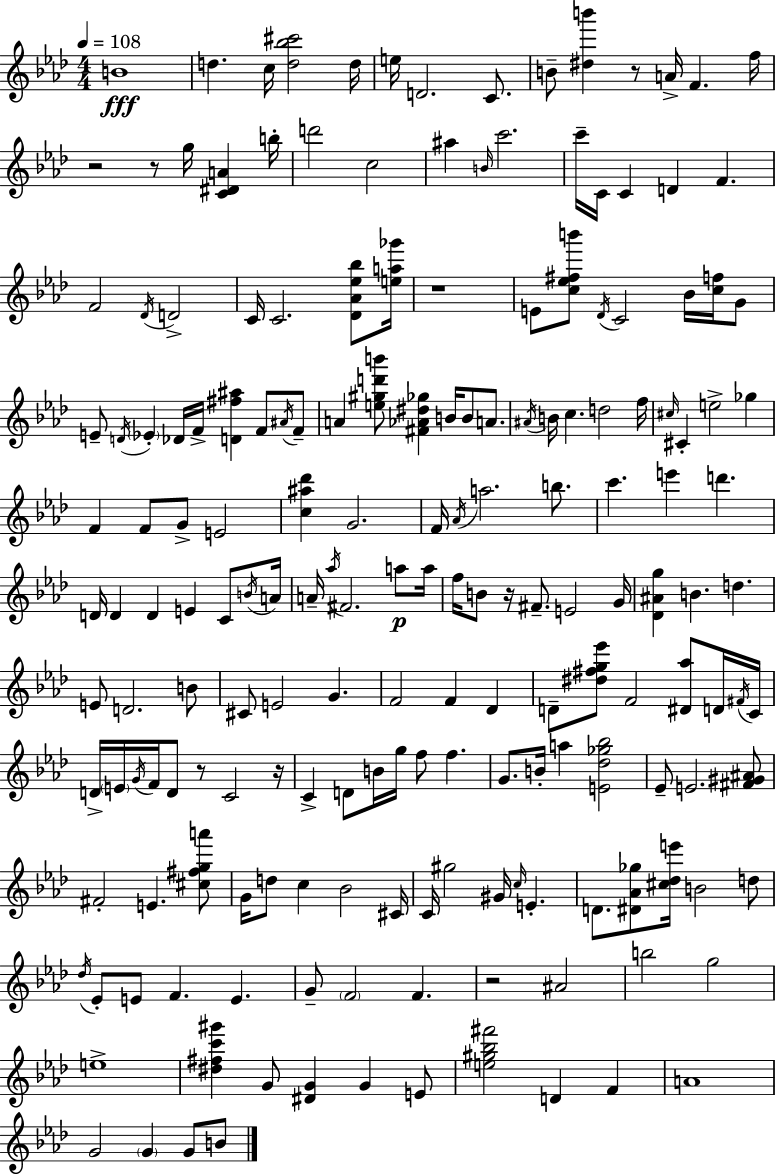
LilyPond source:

{
  \clef treble
  \numericTimeSignature
  \time 4/4
  \key aes \major
  \tempo 4 = 108
  b'1\fff | d''4. c''16 <d'' bes'' cis'''>2 d''16 | e''16 d'2. c'8. | b'8-- <dis'' b'''>4 r8 a'16-> f'4. f''16 | \break r2 r8 g''16 <c' dis' a'>4 b''16-. | d'''2 c''2 | ais''4 \grace { b'16 } c'''2. | c'''16-- c'16 c'4 d'4 f'4. | \break f'2 \acciaccatura { des'16 } d'2-> | c'16 c'2. <des' aes' ees'' bes''>8 <e'' a'' ges'''>16 | r1 | e'8 <c'' ees'' fis'' b'''>8 \acciaccatura { des'16 } c'2 bes'16 <c'' f''>16 g'8 | \break e'8-- \acciaccatura { d'16 } \parenthesize ees'4-. des'16 f'16-> <d' fis'' ais''>4 f'8 \acciaccatura { ais'16 } f'8-- | a'4 <e'' gis'' d''' b'''>8 <fis' aes' dis'' ges''>4 b'16 b'8 a'8. | \acciaccatura { ais'16 } b'16 c''4. d''2 f''16 | \grace { cis''16 } cis'4-. e''2-> ges''4 | \break f'4 f'8 g'8-> e'2 | <c'' ais'' des'''>4 g'2. | f'16 \acciaccatura { aes'16 } a''2. b''8. | c'''4. e'''4 d'''4. | \break d'16 d'4 d'4 e'4 c'8 \acciaccatura { b'16 } a'16 | a'16-- \acciaccatura { aes''16 } fis'2. a''8\p a''16 | f''16 b'8 r16 fis'8.-- e'2 g'16 | <des' ais' g''>4 b'4. d''4. | \break e'8 d'2. b'8 | cis'8 e'2 g'4. | f'2 f'4 des'4 | d'8-- <dis'' fis'' g'' ees'''>8 f'2 <dis' aes''>8 d'16 \acciaccatura { fis'16 } c'16 | \break d'16-> \parenthesize e'16 \acciaccatura { g'16 } f'16 d'8 r8 c'2 r16 | c'4-> d'8 b'16 g''16 f''8 f''4. | g'8. b'16-. a''4 <e' des'' ges'' bes''>2 | ees'8-- e'2. <fis' gis' ais'>8 | \break fis'2-. e'4. <cis'' fis'' g'' a'''>8 | g'16 d''8 c''4 bes'2 cis'16 | c'16 gis''2 gis'16 \grace { c''16 } e'4.-. | d'8. <dis' aes' ges''>8 <cis'' des'' e'''>16 b'2 d''8 | \break \acciaccatura { des''16 } ees'8-. e'8 f'4. e'4. | g'8-- \parenthesize f'2 f'4. | r2 ais'2 | b''2 g''2 | \break e''1-> | <dis'' fis'' c''' gis'''>4 g'8 <dis' g'>4 g'4 e'8 | <e'' gis'' bes'' fis'''>2 d'4 f'4 | a'1 | \break g'2 \parenthesize g'4 g'8 b'8 | \bar "|."
}